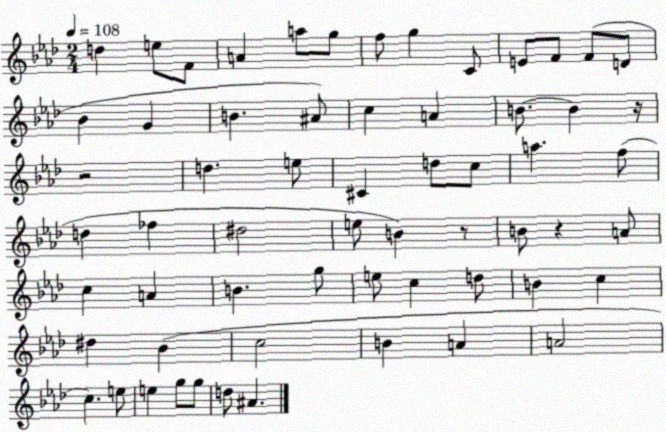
X:1
T:
M:2/4
L:1/8
Q:1/4=108
K:Ab
=d2 =e F | =A2 =a g | f g2 C | =E F (F =D |
B2 G2 | =B3 ^A) | c2 =A2 | =B3/2- =B2 z/2 |
z4 | =d3 =e | ^C2 =d =c | =a3 (f |
=d2 _f2 | ^d4 | =e =B2) z | =B z2 =A |
c2 =A2 | =B3 g | =e c2 =d | =B2 c2 |
^d2 (B2 | c4 | =B2 =A2 | =A4 |
c3) =e | =e2 g g | =d ^A3 |]